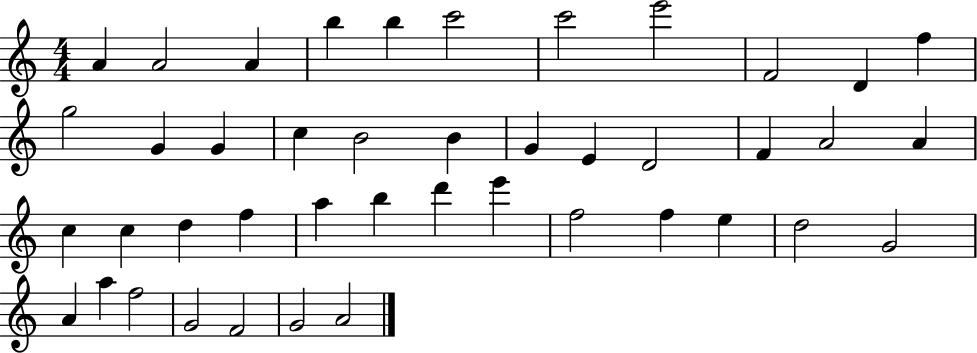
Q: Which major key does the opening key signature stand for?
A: C major